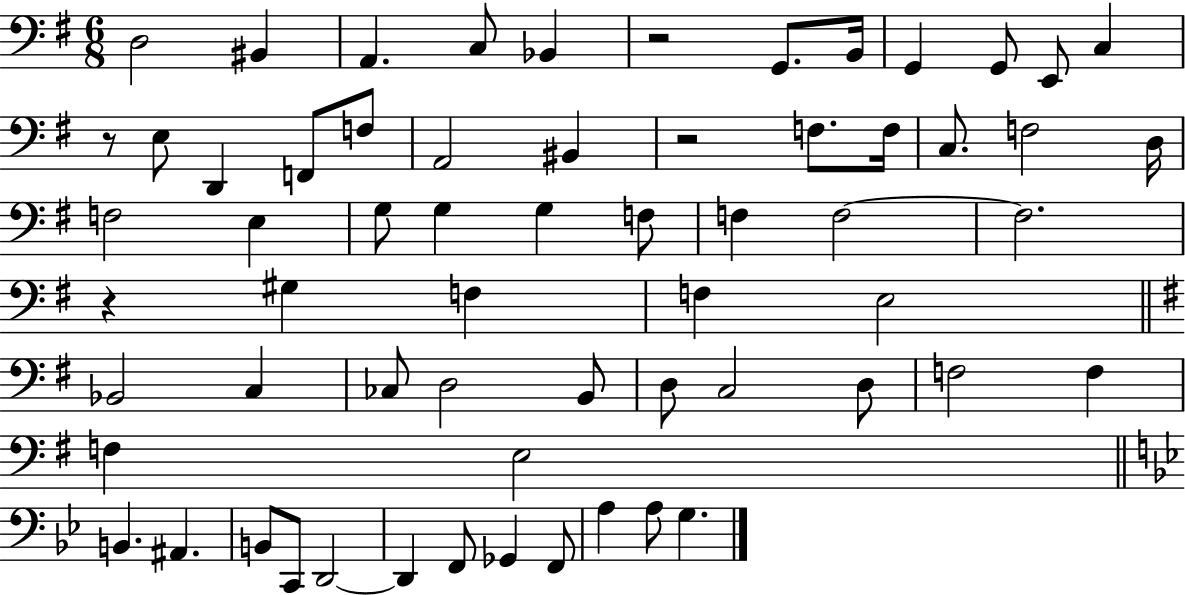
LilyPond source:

{
  \clef bass
  \numericTimeSignature
  \time 6/8
  \key g \major
  d2 bis,4 | a,4. c8 bes,4 | r2 g,8. b,16 | g,4 g,8 e,8 c4 | \break r8 e8 d,4 f,8 f8 | a,2 bis,4 | r2 f8. f16 | c8. f2 d16 | \break f2 e4 | g8 g4 g4 f8 | f4 f2~ | f2. | \break r4 gis4 f4 | f4 e2 | \bar "||" \break \key e \minor bes,2 c4 | ces8 d2 b,8 | d8 c2 d8 | f2 f4 | \break f4 e2 | \bar "||" \break \key bes \major b,4. ais,4. | b,8 c,8 d,2~ | d,4 f,8 ges,4 f,8 | a4 a8 g4. | \break \bar "|."
}